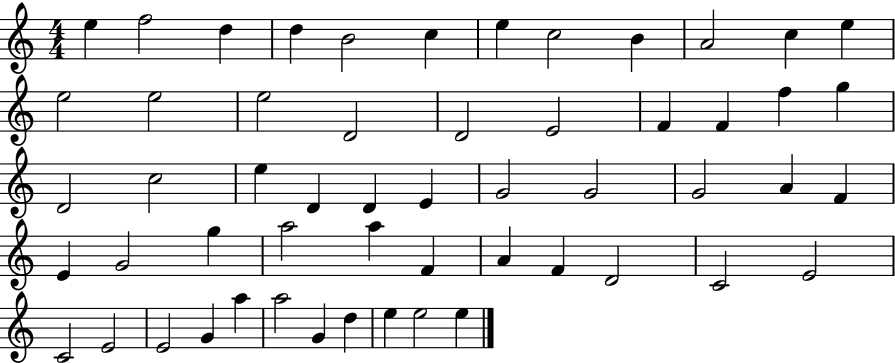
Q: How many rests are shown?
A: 0